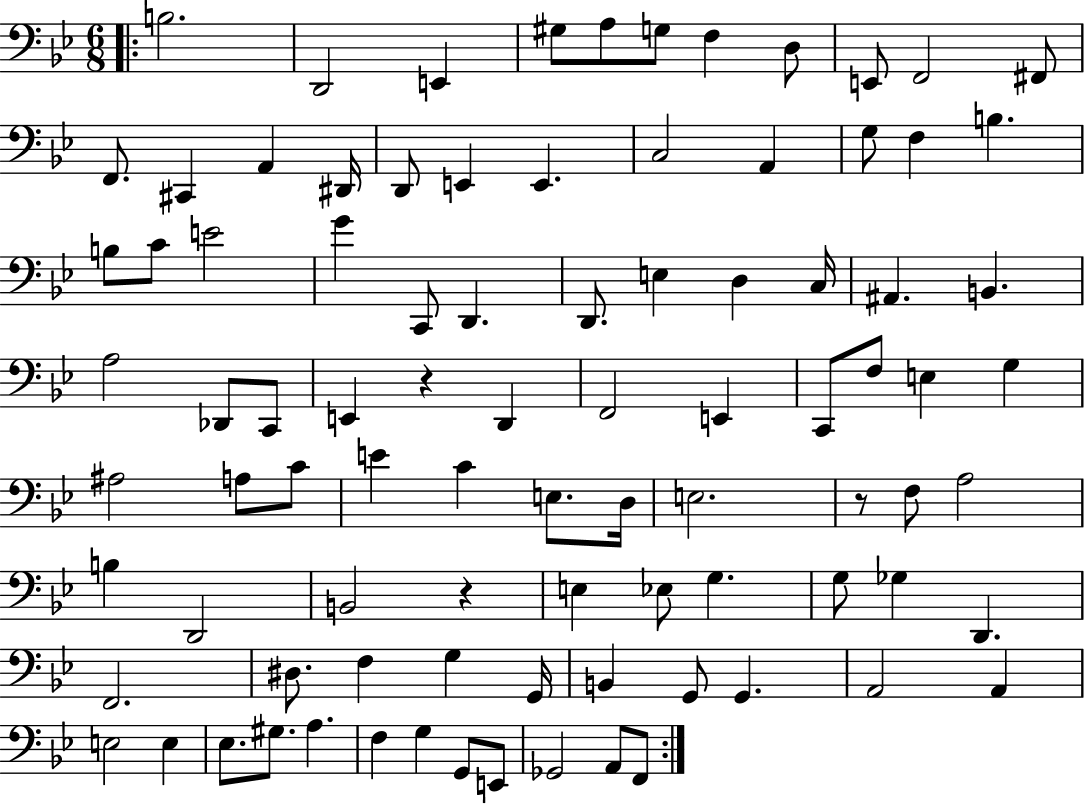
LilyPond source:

{
  \clef bass
  \numericTimeSignature
  \time 6/8
  \key bes \major
  \repeat volta 2 { \bar ".|:" b2. | d,2 e,4 | gis8 a8 g8 f4 d8 | e,8 f,2 fis,8 | \break f,8. cis,4 a,4 dis,16 | d,8 e,4 e,4. | c2 a,4 | g8 f4 b4. | \break b8 c'8 e'2 | g'4 c,8 d,4. | d,8. e4 d4 c16 | ais,4. b,4. | \break a2 des,8 c,8 | e,4 r4 d,4 | f,2 e,4 | c,8 f8 e4 g4 | \break ais2 a8 c'8 | e'4 c'4 e8. d16 | e2. | r8 f8 a2 | \break b4 d,2 | b,2 r4 | e4 ees8 g4. | g8 ges4 d,4. | \break f,2. | dis8. f4 g4 g,16 | b,4 g,8 g,4. | a,2 a,4 | \break e2 e4 | ees8. gis8. a4. | f4 g4 g,8 e,8 | ges,2 a,8 f,8 | \break }
}